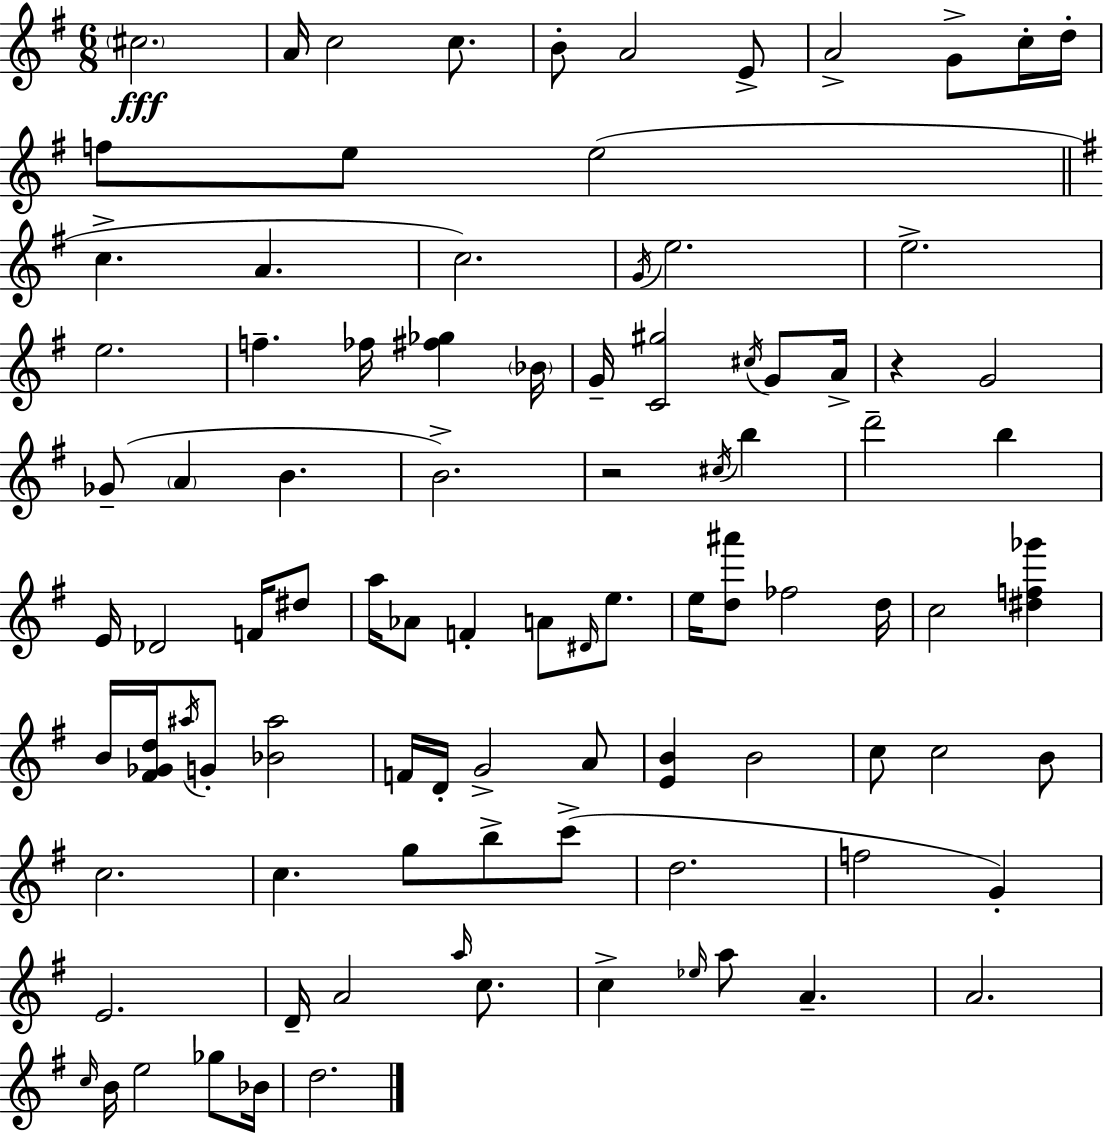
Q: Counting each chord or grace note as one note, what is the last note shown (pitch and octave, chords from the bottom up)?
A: D5